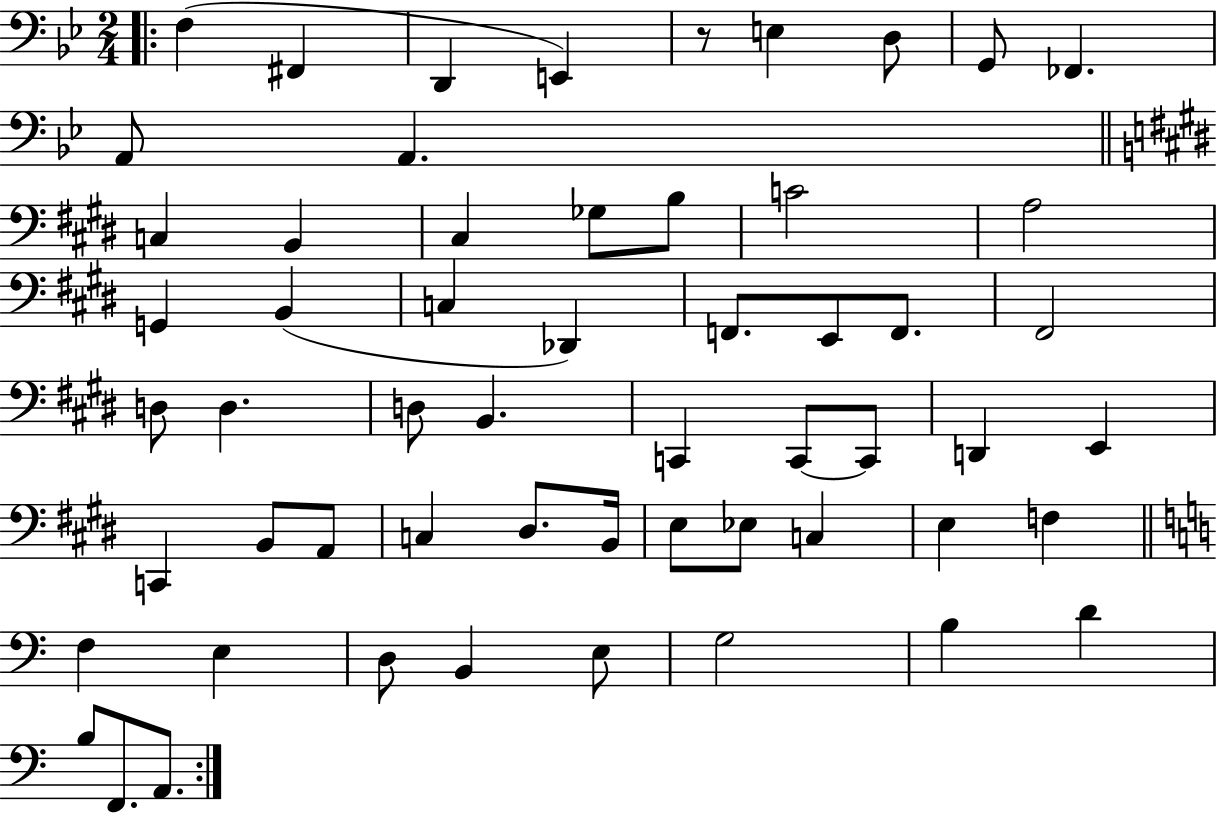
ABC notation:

X:1
T:
M:2/4
L:1/8
K:Bb clef=bass
|: (F,2 ^F,,2 | D,,2 =E,,2) | z =E,2 D, | G,, _F,,3 |
A,, A,,3 ||
K:E clef=bass
=C,2 B,,2 | C,2 _G, B, | =C4 | A,4 |
=G,,2 (B,,2 | =C,2 _D,,2) | =F,,3/2 E,, =F,,3/2 | F,,4 |
=D, =D,3 | =D, B,,3 | =C,,2 =C,,- =C,, | =D,,2 E,,2 |
=C,,2 B,, A,, | =C,2 D,3/2 B,,/2 | E, _E, =C,2 | E,2 =F,2 ||
K:C clef=bass
F,2 E,2 | D, B,,2 E, | G,4 | B,2 D2 |
B, F,,3/2 A,,3/2 :|